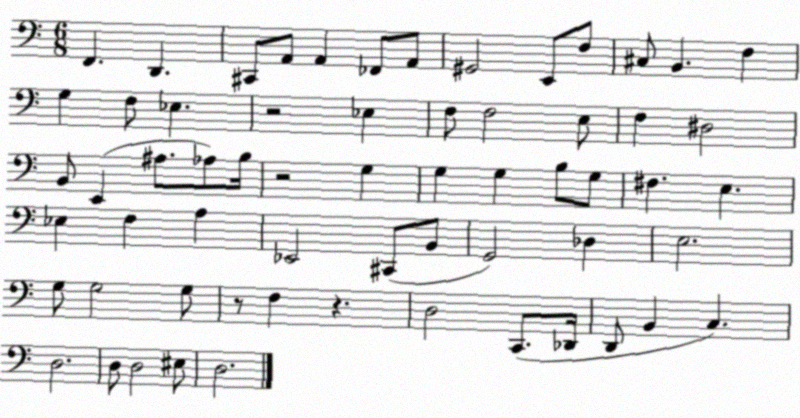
X:1
T:
M:6/8
L:1/8
K:C clef=bass
F,,3 D,,3 | ^C,, A,, A,,2 _F,, A,, | ^G,,4 E,, F, | ^C, B,,3 F,2 |
G,2 F, _E,3 | z4 _E,2 | F, F,4 E, | F,2 ^D,4 |
B,, (E,,2 ^A,3/2 _A,) B,/2 | z4 G,2 | G,2 G,2 B, G, | ^F,3 E,3 |
_E,2 F,2 A,2 | _E,,4 (^C,, B,, | G,,4) _D,2 | E,6 |
G, G,4 G, | z F,2 z3 | D,4 (C,,3/2 _D,,/2 | D,, B,,2 C,3) |
D,6 | D, D,4 ^E, | D,6 |]